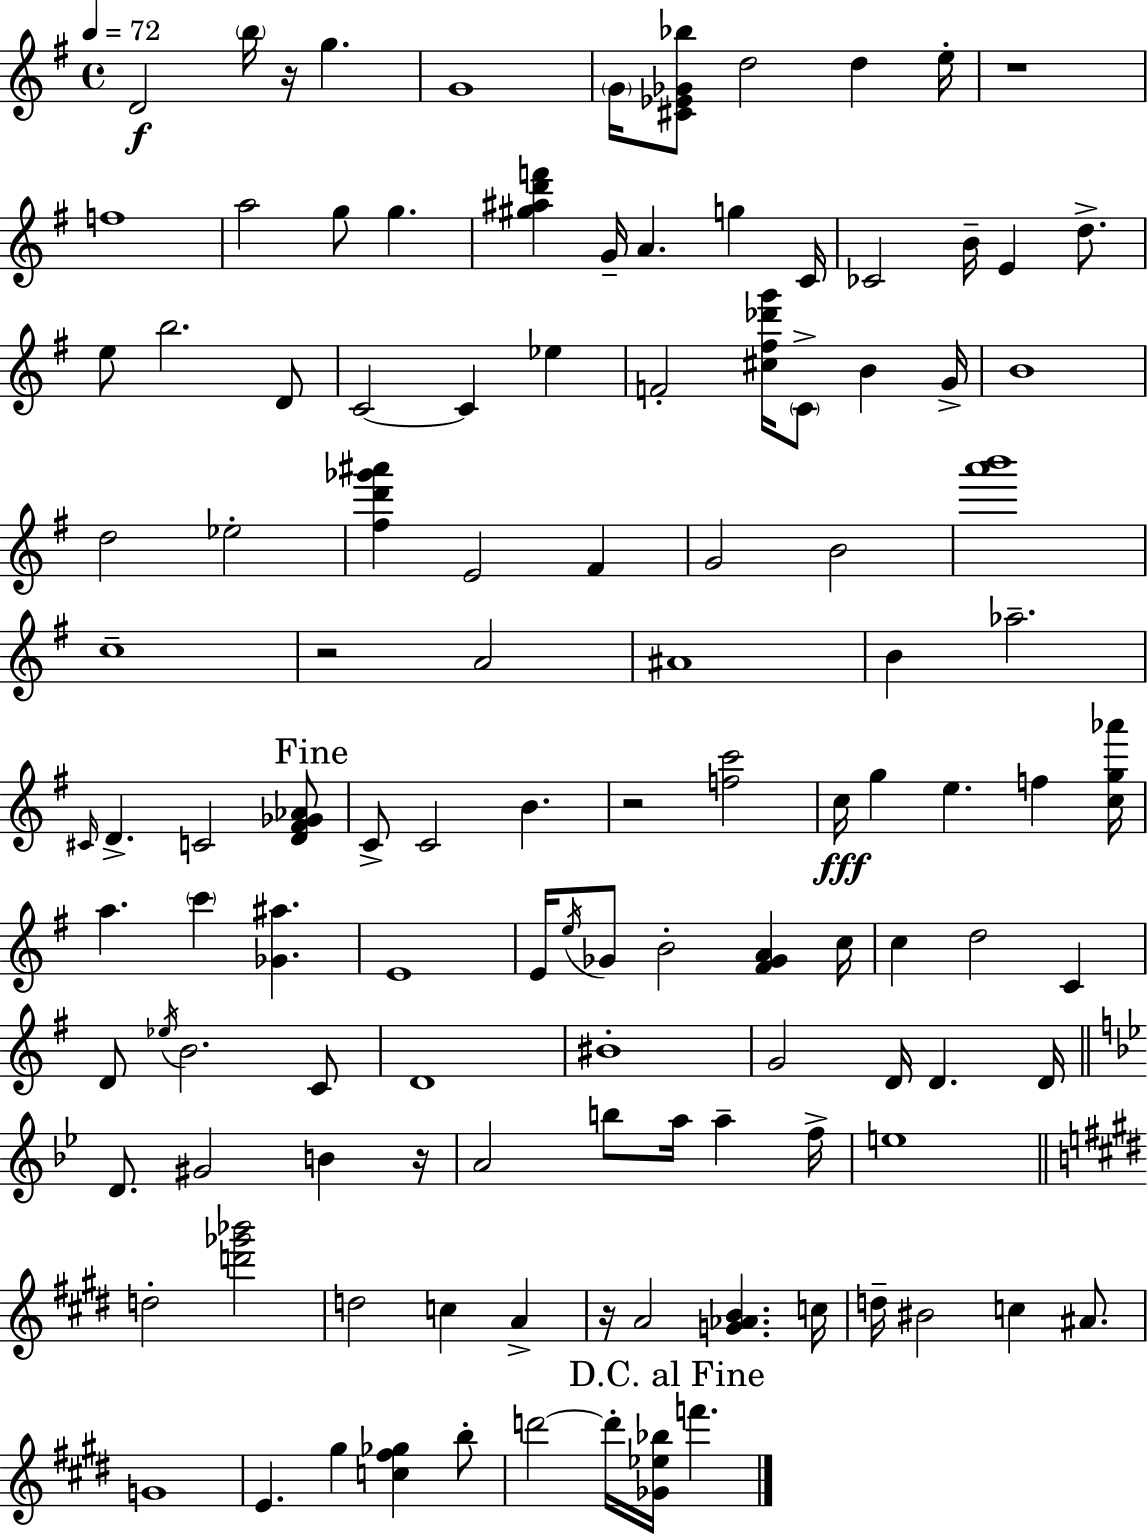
X:1
T:
M:C
L:1/8
Q:1/4=72
K:G
!f!D4 b/2 z/2 g3 | G8 | G/2 [^C_E_G_b] d4 d2 .=e/2 | z8 |
=f8 | a4 g g3 | [^g^ad'=f']2 !tenuto!=G/2 =A3 =g2 C/2 | _C4 !tenuto!B/2 E2 !accent!d3/2 |
e b6 D | C4- C2 _e2 | .=F4 [^c^f_d'g']/2 !accent!=C B2 !accent!G/2 | B8 |
d4 ._e4 | [fd'_g'^a']2 E4 F2 | G4 B4 | [a'b']8 |
!tenuto!c8 | z4 A4 | ^A8 | B2 !tenuto!_a6 |
{^C/2} !accent!D3 =C4 [DF_G_A] "^Fine"| !accent!C C4 B3 | z4 [=fc']4 | !fff!c/2 g2 e3 =f2 [cg_a']/2 |
a3 c'2 [_G^a]3 | E8 | E/2 {/e/2} _G .B4 [F_GA]2 c/2 | c2 d4 C2 |
D {/_e/2} B6 C | D8 | .^B8 | G4 D/2 D3 D/2 ||
K:Gm
D3/2 ^G4 =B2 z/2 | A4 =b a/2 !tenuto!a2 !accent!f/2 | =e8 ||
K:E
.=d4 [=d'_g'_b']4 | =d4 =c2 !accent!A2 | z/2 A4 [=G_AB]3 =c/2 | !tenuto!=d/2 ^B4 =c2 ^A3/2 |
=G8 | E3 g2 [=cf_g]2 .b | =d'4- .=d'/2 [_G_e_b]/2 =f'3 "^D.C. al Fine"|]